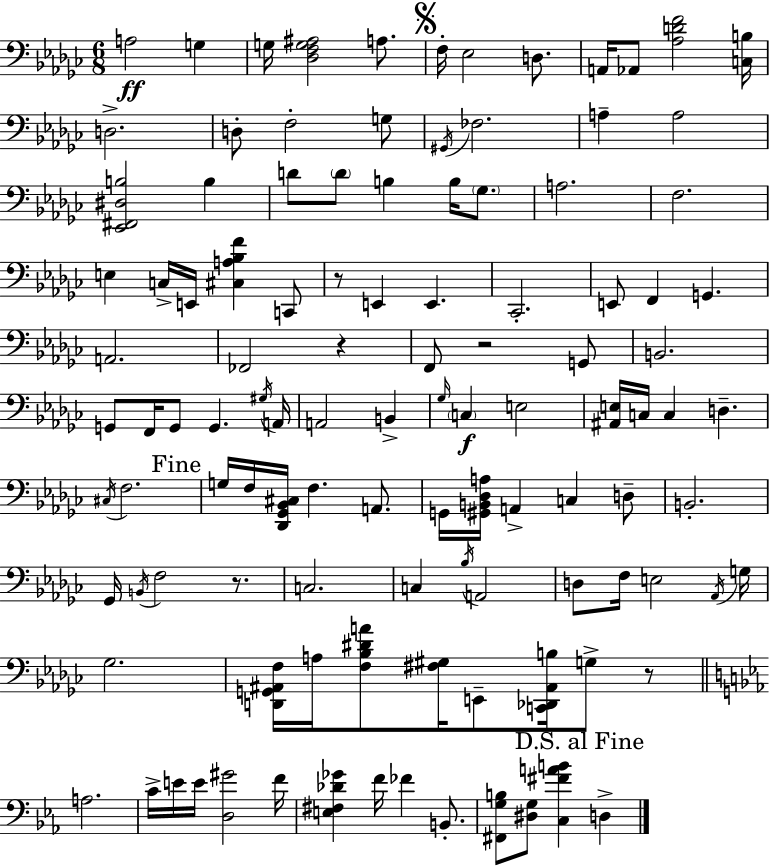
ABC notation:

X:1
T:
M:6/8
L:1/8
K:Ebm clef=bass
!ff!=A,4 =G,2 | =G,/2 [D,F,=G,^A,]4 =A,3/2 !segno!| .F,/2 E,4 =D,3/2 | =A,,/2 _A,, [_A,=DF]4 [=C,=B,]/2 |
!accent!=D,6 | .=D, .F,4 =G, | {/^G,,/2} _F,6 | !tenuto!=A,2 =A,4 |
[E,,^F,,^D,=B,]4 =B,2 | =D =D =B,2 =B,/2 G,3/2 | =A,6 | F,6 |
=E,2 !accent!=C,/2 =E,,/2 [^C,=A,B,F]2 =C,, | z =E,,2 =E,,3 | .C,,6 | =E,, F,,2 =G,,3 |
=A,,6 | _F,,4 z2 | F,, z4 =G,, | =B,,6 |
=G,, F,,/2 =G,, =G,,3 {/^G,/2} =A,,/2 | =A,,4 !accent!=B,,2 | {G,/2} !f!=C,2 =E,4 | [^A,,=E,]/2 =C,/2 =C,2 !tenuto!=D,3 |
{/^C,/2} F,6 "^Fine"| =G,/2 F,/2 [D,,_G,,B,,^C,]/2 F,3 =A,,3/2 | =G,,/2 [^G,,=B,,D,=A,]/2 !accent!=A,,2 =C,2 !tenuto!=D, | .=B,,6 |
G,,/2 {/=B,,/2} F,4 z3/2 | =C,6 | =C,2 {/B,/2} =A,,4 | =D, F,/2 =E,4 {/A,,/2} =G,/2 |
G,6 | [=D,,=G,,^A,,F,]/2 =A,/2 [F,B,^D=A] [^F,^G,]/2 !tenuto!=E,, [=C,,_D,,^A,,=B,]/2 !accent!=G, z ||
K:Cm clef=bass
=A,6 | !accent!C/2 =E/2 =E/2 [D,^G]4 F/2 | [=E,^F,_D_G]2 =F/2 _F2 .=B,,3/2 | [^F,,G,=B,] [^D,G,] [C,^F=A=B]2 !accent!=D,2 "^D.S. al Fine"|]